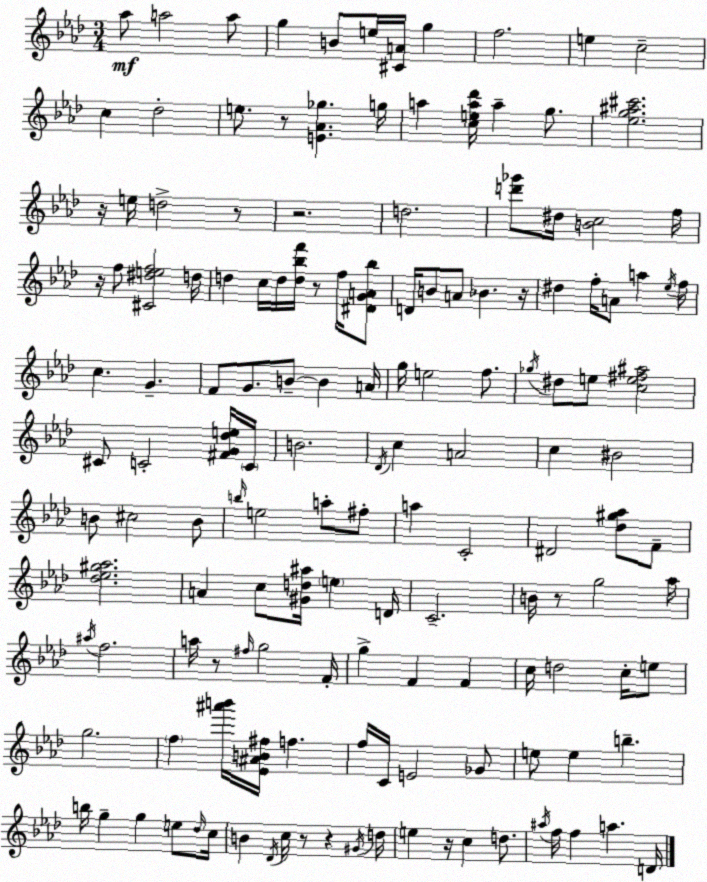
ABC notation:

X:1
T:
M:3/4
L:1/8
K:Fm
!mf!a =a4 =a | g2 =B =e/2 [^C=A]/2 g2 | f6 | =e2 !tenuto!c4 |
c2 .d4 | =e3/2 z [=EA_g]3 =g/2 | =a2 [c=e=ad']/2 !tenuto!=a2 g3/2 | [eg^a^c']6 |
z/2 =e/2 !accent!=d4 z | z6 | =d6 | [=d'_g'] ^d/2 [=Bc]4 f/2 |
z/2 f [^C^d=ef]4 =d/2 | =d2 c/2 =d/2 [=dbf']/2 z f/2 [^DG=Ab] | =D/2 =B =A _B3 z/2 | ^d2 .f/2 =A =a2 {/e/2} f/2 |
c3 !tenuto!G3 | F G3/2 !tenuto!=B- =B2 =A/2 | g/2 =e4 f3/2 | {/_g/2} ^d =e [c=e^f^a]4 |
^C .=C4 [^FGd=e]/2 =C/2 | =B6 | {/D/2} c2 =A4 | c2 ^B4 |
=B ^c4 =B | {=b/2} =e4 .=a .^f | =a2 .C4 | ^D4 [_d^ga] !tenuto!F |
[de^ga]6 | =A2 c [^G=d^a]/2 =e2 =D/2 | !tenuto!C6 | =B/2 z g4 a/2 |
{/^a/2} f6 | =a/2 z {^f/2} g4 .=F/2 | !accent!g2 F2 F2 | c/2 =d4 .c/2 =e |
g6 | f2 [^a'=b']/2 [E^A=B^f]/2 =f3 | f/2 C/2 =E4 _G | =e =e2 !tenuto!=b3 |
=b/2 !tenuto!g2 g2 =e {d/2} c/2 | =B2 {/D/2} c/2 z z2 {/^G/2} =d/2 | =e2 z/2 c2 =d3/2 | {/^a/2} f/2 f2 =a3 =D/2 |]